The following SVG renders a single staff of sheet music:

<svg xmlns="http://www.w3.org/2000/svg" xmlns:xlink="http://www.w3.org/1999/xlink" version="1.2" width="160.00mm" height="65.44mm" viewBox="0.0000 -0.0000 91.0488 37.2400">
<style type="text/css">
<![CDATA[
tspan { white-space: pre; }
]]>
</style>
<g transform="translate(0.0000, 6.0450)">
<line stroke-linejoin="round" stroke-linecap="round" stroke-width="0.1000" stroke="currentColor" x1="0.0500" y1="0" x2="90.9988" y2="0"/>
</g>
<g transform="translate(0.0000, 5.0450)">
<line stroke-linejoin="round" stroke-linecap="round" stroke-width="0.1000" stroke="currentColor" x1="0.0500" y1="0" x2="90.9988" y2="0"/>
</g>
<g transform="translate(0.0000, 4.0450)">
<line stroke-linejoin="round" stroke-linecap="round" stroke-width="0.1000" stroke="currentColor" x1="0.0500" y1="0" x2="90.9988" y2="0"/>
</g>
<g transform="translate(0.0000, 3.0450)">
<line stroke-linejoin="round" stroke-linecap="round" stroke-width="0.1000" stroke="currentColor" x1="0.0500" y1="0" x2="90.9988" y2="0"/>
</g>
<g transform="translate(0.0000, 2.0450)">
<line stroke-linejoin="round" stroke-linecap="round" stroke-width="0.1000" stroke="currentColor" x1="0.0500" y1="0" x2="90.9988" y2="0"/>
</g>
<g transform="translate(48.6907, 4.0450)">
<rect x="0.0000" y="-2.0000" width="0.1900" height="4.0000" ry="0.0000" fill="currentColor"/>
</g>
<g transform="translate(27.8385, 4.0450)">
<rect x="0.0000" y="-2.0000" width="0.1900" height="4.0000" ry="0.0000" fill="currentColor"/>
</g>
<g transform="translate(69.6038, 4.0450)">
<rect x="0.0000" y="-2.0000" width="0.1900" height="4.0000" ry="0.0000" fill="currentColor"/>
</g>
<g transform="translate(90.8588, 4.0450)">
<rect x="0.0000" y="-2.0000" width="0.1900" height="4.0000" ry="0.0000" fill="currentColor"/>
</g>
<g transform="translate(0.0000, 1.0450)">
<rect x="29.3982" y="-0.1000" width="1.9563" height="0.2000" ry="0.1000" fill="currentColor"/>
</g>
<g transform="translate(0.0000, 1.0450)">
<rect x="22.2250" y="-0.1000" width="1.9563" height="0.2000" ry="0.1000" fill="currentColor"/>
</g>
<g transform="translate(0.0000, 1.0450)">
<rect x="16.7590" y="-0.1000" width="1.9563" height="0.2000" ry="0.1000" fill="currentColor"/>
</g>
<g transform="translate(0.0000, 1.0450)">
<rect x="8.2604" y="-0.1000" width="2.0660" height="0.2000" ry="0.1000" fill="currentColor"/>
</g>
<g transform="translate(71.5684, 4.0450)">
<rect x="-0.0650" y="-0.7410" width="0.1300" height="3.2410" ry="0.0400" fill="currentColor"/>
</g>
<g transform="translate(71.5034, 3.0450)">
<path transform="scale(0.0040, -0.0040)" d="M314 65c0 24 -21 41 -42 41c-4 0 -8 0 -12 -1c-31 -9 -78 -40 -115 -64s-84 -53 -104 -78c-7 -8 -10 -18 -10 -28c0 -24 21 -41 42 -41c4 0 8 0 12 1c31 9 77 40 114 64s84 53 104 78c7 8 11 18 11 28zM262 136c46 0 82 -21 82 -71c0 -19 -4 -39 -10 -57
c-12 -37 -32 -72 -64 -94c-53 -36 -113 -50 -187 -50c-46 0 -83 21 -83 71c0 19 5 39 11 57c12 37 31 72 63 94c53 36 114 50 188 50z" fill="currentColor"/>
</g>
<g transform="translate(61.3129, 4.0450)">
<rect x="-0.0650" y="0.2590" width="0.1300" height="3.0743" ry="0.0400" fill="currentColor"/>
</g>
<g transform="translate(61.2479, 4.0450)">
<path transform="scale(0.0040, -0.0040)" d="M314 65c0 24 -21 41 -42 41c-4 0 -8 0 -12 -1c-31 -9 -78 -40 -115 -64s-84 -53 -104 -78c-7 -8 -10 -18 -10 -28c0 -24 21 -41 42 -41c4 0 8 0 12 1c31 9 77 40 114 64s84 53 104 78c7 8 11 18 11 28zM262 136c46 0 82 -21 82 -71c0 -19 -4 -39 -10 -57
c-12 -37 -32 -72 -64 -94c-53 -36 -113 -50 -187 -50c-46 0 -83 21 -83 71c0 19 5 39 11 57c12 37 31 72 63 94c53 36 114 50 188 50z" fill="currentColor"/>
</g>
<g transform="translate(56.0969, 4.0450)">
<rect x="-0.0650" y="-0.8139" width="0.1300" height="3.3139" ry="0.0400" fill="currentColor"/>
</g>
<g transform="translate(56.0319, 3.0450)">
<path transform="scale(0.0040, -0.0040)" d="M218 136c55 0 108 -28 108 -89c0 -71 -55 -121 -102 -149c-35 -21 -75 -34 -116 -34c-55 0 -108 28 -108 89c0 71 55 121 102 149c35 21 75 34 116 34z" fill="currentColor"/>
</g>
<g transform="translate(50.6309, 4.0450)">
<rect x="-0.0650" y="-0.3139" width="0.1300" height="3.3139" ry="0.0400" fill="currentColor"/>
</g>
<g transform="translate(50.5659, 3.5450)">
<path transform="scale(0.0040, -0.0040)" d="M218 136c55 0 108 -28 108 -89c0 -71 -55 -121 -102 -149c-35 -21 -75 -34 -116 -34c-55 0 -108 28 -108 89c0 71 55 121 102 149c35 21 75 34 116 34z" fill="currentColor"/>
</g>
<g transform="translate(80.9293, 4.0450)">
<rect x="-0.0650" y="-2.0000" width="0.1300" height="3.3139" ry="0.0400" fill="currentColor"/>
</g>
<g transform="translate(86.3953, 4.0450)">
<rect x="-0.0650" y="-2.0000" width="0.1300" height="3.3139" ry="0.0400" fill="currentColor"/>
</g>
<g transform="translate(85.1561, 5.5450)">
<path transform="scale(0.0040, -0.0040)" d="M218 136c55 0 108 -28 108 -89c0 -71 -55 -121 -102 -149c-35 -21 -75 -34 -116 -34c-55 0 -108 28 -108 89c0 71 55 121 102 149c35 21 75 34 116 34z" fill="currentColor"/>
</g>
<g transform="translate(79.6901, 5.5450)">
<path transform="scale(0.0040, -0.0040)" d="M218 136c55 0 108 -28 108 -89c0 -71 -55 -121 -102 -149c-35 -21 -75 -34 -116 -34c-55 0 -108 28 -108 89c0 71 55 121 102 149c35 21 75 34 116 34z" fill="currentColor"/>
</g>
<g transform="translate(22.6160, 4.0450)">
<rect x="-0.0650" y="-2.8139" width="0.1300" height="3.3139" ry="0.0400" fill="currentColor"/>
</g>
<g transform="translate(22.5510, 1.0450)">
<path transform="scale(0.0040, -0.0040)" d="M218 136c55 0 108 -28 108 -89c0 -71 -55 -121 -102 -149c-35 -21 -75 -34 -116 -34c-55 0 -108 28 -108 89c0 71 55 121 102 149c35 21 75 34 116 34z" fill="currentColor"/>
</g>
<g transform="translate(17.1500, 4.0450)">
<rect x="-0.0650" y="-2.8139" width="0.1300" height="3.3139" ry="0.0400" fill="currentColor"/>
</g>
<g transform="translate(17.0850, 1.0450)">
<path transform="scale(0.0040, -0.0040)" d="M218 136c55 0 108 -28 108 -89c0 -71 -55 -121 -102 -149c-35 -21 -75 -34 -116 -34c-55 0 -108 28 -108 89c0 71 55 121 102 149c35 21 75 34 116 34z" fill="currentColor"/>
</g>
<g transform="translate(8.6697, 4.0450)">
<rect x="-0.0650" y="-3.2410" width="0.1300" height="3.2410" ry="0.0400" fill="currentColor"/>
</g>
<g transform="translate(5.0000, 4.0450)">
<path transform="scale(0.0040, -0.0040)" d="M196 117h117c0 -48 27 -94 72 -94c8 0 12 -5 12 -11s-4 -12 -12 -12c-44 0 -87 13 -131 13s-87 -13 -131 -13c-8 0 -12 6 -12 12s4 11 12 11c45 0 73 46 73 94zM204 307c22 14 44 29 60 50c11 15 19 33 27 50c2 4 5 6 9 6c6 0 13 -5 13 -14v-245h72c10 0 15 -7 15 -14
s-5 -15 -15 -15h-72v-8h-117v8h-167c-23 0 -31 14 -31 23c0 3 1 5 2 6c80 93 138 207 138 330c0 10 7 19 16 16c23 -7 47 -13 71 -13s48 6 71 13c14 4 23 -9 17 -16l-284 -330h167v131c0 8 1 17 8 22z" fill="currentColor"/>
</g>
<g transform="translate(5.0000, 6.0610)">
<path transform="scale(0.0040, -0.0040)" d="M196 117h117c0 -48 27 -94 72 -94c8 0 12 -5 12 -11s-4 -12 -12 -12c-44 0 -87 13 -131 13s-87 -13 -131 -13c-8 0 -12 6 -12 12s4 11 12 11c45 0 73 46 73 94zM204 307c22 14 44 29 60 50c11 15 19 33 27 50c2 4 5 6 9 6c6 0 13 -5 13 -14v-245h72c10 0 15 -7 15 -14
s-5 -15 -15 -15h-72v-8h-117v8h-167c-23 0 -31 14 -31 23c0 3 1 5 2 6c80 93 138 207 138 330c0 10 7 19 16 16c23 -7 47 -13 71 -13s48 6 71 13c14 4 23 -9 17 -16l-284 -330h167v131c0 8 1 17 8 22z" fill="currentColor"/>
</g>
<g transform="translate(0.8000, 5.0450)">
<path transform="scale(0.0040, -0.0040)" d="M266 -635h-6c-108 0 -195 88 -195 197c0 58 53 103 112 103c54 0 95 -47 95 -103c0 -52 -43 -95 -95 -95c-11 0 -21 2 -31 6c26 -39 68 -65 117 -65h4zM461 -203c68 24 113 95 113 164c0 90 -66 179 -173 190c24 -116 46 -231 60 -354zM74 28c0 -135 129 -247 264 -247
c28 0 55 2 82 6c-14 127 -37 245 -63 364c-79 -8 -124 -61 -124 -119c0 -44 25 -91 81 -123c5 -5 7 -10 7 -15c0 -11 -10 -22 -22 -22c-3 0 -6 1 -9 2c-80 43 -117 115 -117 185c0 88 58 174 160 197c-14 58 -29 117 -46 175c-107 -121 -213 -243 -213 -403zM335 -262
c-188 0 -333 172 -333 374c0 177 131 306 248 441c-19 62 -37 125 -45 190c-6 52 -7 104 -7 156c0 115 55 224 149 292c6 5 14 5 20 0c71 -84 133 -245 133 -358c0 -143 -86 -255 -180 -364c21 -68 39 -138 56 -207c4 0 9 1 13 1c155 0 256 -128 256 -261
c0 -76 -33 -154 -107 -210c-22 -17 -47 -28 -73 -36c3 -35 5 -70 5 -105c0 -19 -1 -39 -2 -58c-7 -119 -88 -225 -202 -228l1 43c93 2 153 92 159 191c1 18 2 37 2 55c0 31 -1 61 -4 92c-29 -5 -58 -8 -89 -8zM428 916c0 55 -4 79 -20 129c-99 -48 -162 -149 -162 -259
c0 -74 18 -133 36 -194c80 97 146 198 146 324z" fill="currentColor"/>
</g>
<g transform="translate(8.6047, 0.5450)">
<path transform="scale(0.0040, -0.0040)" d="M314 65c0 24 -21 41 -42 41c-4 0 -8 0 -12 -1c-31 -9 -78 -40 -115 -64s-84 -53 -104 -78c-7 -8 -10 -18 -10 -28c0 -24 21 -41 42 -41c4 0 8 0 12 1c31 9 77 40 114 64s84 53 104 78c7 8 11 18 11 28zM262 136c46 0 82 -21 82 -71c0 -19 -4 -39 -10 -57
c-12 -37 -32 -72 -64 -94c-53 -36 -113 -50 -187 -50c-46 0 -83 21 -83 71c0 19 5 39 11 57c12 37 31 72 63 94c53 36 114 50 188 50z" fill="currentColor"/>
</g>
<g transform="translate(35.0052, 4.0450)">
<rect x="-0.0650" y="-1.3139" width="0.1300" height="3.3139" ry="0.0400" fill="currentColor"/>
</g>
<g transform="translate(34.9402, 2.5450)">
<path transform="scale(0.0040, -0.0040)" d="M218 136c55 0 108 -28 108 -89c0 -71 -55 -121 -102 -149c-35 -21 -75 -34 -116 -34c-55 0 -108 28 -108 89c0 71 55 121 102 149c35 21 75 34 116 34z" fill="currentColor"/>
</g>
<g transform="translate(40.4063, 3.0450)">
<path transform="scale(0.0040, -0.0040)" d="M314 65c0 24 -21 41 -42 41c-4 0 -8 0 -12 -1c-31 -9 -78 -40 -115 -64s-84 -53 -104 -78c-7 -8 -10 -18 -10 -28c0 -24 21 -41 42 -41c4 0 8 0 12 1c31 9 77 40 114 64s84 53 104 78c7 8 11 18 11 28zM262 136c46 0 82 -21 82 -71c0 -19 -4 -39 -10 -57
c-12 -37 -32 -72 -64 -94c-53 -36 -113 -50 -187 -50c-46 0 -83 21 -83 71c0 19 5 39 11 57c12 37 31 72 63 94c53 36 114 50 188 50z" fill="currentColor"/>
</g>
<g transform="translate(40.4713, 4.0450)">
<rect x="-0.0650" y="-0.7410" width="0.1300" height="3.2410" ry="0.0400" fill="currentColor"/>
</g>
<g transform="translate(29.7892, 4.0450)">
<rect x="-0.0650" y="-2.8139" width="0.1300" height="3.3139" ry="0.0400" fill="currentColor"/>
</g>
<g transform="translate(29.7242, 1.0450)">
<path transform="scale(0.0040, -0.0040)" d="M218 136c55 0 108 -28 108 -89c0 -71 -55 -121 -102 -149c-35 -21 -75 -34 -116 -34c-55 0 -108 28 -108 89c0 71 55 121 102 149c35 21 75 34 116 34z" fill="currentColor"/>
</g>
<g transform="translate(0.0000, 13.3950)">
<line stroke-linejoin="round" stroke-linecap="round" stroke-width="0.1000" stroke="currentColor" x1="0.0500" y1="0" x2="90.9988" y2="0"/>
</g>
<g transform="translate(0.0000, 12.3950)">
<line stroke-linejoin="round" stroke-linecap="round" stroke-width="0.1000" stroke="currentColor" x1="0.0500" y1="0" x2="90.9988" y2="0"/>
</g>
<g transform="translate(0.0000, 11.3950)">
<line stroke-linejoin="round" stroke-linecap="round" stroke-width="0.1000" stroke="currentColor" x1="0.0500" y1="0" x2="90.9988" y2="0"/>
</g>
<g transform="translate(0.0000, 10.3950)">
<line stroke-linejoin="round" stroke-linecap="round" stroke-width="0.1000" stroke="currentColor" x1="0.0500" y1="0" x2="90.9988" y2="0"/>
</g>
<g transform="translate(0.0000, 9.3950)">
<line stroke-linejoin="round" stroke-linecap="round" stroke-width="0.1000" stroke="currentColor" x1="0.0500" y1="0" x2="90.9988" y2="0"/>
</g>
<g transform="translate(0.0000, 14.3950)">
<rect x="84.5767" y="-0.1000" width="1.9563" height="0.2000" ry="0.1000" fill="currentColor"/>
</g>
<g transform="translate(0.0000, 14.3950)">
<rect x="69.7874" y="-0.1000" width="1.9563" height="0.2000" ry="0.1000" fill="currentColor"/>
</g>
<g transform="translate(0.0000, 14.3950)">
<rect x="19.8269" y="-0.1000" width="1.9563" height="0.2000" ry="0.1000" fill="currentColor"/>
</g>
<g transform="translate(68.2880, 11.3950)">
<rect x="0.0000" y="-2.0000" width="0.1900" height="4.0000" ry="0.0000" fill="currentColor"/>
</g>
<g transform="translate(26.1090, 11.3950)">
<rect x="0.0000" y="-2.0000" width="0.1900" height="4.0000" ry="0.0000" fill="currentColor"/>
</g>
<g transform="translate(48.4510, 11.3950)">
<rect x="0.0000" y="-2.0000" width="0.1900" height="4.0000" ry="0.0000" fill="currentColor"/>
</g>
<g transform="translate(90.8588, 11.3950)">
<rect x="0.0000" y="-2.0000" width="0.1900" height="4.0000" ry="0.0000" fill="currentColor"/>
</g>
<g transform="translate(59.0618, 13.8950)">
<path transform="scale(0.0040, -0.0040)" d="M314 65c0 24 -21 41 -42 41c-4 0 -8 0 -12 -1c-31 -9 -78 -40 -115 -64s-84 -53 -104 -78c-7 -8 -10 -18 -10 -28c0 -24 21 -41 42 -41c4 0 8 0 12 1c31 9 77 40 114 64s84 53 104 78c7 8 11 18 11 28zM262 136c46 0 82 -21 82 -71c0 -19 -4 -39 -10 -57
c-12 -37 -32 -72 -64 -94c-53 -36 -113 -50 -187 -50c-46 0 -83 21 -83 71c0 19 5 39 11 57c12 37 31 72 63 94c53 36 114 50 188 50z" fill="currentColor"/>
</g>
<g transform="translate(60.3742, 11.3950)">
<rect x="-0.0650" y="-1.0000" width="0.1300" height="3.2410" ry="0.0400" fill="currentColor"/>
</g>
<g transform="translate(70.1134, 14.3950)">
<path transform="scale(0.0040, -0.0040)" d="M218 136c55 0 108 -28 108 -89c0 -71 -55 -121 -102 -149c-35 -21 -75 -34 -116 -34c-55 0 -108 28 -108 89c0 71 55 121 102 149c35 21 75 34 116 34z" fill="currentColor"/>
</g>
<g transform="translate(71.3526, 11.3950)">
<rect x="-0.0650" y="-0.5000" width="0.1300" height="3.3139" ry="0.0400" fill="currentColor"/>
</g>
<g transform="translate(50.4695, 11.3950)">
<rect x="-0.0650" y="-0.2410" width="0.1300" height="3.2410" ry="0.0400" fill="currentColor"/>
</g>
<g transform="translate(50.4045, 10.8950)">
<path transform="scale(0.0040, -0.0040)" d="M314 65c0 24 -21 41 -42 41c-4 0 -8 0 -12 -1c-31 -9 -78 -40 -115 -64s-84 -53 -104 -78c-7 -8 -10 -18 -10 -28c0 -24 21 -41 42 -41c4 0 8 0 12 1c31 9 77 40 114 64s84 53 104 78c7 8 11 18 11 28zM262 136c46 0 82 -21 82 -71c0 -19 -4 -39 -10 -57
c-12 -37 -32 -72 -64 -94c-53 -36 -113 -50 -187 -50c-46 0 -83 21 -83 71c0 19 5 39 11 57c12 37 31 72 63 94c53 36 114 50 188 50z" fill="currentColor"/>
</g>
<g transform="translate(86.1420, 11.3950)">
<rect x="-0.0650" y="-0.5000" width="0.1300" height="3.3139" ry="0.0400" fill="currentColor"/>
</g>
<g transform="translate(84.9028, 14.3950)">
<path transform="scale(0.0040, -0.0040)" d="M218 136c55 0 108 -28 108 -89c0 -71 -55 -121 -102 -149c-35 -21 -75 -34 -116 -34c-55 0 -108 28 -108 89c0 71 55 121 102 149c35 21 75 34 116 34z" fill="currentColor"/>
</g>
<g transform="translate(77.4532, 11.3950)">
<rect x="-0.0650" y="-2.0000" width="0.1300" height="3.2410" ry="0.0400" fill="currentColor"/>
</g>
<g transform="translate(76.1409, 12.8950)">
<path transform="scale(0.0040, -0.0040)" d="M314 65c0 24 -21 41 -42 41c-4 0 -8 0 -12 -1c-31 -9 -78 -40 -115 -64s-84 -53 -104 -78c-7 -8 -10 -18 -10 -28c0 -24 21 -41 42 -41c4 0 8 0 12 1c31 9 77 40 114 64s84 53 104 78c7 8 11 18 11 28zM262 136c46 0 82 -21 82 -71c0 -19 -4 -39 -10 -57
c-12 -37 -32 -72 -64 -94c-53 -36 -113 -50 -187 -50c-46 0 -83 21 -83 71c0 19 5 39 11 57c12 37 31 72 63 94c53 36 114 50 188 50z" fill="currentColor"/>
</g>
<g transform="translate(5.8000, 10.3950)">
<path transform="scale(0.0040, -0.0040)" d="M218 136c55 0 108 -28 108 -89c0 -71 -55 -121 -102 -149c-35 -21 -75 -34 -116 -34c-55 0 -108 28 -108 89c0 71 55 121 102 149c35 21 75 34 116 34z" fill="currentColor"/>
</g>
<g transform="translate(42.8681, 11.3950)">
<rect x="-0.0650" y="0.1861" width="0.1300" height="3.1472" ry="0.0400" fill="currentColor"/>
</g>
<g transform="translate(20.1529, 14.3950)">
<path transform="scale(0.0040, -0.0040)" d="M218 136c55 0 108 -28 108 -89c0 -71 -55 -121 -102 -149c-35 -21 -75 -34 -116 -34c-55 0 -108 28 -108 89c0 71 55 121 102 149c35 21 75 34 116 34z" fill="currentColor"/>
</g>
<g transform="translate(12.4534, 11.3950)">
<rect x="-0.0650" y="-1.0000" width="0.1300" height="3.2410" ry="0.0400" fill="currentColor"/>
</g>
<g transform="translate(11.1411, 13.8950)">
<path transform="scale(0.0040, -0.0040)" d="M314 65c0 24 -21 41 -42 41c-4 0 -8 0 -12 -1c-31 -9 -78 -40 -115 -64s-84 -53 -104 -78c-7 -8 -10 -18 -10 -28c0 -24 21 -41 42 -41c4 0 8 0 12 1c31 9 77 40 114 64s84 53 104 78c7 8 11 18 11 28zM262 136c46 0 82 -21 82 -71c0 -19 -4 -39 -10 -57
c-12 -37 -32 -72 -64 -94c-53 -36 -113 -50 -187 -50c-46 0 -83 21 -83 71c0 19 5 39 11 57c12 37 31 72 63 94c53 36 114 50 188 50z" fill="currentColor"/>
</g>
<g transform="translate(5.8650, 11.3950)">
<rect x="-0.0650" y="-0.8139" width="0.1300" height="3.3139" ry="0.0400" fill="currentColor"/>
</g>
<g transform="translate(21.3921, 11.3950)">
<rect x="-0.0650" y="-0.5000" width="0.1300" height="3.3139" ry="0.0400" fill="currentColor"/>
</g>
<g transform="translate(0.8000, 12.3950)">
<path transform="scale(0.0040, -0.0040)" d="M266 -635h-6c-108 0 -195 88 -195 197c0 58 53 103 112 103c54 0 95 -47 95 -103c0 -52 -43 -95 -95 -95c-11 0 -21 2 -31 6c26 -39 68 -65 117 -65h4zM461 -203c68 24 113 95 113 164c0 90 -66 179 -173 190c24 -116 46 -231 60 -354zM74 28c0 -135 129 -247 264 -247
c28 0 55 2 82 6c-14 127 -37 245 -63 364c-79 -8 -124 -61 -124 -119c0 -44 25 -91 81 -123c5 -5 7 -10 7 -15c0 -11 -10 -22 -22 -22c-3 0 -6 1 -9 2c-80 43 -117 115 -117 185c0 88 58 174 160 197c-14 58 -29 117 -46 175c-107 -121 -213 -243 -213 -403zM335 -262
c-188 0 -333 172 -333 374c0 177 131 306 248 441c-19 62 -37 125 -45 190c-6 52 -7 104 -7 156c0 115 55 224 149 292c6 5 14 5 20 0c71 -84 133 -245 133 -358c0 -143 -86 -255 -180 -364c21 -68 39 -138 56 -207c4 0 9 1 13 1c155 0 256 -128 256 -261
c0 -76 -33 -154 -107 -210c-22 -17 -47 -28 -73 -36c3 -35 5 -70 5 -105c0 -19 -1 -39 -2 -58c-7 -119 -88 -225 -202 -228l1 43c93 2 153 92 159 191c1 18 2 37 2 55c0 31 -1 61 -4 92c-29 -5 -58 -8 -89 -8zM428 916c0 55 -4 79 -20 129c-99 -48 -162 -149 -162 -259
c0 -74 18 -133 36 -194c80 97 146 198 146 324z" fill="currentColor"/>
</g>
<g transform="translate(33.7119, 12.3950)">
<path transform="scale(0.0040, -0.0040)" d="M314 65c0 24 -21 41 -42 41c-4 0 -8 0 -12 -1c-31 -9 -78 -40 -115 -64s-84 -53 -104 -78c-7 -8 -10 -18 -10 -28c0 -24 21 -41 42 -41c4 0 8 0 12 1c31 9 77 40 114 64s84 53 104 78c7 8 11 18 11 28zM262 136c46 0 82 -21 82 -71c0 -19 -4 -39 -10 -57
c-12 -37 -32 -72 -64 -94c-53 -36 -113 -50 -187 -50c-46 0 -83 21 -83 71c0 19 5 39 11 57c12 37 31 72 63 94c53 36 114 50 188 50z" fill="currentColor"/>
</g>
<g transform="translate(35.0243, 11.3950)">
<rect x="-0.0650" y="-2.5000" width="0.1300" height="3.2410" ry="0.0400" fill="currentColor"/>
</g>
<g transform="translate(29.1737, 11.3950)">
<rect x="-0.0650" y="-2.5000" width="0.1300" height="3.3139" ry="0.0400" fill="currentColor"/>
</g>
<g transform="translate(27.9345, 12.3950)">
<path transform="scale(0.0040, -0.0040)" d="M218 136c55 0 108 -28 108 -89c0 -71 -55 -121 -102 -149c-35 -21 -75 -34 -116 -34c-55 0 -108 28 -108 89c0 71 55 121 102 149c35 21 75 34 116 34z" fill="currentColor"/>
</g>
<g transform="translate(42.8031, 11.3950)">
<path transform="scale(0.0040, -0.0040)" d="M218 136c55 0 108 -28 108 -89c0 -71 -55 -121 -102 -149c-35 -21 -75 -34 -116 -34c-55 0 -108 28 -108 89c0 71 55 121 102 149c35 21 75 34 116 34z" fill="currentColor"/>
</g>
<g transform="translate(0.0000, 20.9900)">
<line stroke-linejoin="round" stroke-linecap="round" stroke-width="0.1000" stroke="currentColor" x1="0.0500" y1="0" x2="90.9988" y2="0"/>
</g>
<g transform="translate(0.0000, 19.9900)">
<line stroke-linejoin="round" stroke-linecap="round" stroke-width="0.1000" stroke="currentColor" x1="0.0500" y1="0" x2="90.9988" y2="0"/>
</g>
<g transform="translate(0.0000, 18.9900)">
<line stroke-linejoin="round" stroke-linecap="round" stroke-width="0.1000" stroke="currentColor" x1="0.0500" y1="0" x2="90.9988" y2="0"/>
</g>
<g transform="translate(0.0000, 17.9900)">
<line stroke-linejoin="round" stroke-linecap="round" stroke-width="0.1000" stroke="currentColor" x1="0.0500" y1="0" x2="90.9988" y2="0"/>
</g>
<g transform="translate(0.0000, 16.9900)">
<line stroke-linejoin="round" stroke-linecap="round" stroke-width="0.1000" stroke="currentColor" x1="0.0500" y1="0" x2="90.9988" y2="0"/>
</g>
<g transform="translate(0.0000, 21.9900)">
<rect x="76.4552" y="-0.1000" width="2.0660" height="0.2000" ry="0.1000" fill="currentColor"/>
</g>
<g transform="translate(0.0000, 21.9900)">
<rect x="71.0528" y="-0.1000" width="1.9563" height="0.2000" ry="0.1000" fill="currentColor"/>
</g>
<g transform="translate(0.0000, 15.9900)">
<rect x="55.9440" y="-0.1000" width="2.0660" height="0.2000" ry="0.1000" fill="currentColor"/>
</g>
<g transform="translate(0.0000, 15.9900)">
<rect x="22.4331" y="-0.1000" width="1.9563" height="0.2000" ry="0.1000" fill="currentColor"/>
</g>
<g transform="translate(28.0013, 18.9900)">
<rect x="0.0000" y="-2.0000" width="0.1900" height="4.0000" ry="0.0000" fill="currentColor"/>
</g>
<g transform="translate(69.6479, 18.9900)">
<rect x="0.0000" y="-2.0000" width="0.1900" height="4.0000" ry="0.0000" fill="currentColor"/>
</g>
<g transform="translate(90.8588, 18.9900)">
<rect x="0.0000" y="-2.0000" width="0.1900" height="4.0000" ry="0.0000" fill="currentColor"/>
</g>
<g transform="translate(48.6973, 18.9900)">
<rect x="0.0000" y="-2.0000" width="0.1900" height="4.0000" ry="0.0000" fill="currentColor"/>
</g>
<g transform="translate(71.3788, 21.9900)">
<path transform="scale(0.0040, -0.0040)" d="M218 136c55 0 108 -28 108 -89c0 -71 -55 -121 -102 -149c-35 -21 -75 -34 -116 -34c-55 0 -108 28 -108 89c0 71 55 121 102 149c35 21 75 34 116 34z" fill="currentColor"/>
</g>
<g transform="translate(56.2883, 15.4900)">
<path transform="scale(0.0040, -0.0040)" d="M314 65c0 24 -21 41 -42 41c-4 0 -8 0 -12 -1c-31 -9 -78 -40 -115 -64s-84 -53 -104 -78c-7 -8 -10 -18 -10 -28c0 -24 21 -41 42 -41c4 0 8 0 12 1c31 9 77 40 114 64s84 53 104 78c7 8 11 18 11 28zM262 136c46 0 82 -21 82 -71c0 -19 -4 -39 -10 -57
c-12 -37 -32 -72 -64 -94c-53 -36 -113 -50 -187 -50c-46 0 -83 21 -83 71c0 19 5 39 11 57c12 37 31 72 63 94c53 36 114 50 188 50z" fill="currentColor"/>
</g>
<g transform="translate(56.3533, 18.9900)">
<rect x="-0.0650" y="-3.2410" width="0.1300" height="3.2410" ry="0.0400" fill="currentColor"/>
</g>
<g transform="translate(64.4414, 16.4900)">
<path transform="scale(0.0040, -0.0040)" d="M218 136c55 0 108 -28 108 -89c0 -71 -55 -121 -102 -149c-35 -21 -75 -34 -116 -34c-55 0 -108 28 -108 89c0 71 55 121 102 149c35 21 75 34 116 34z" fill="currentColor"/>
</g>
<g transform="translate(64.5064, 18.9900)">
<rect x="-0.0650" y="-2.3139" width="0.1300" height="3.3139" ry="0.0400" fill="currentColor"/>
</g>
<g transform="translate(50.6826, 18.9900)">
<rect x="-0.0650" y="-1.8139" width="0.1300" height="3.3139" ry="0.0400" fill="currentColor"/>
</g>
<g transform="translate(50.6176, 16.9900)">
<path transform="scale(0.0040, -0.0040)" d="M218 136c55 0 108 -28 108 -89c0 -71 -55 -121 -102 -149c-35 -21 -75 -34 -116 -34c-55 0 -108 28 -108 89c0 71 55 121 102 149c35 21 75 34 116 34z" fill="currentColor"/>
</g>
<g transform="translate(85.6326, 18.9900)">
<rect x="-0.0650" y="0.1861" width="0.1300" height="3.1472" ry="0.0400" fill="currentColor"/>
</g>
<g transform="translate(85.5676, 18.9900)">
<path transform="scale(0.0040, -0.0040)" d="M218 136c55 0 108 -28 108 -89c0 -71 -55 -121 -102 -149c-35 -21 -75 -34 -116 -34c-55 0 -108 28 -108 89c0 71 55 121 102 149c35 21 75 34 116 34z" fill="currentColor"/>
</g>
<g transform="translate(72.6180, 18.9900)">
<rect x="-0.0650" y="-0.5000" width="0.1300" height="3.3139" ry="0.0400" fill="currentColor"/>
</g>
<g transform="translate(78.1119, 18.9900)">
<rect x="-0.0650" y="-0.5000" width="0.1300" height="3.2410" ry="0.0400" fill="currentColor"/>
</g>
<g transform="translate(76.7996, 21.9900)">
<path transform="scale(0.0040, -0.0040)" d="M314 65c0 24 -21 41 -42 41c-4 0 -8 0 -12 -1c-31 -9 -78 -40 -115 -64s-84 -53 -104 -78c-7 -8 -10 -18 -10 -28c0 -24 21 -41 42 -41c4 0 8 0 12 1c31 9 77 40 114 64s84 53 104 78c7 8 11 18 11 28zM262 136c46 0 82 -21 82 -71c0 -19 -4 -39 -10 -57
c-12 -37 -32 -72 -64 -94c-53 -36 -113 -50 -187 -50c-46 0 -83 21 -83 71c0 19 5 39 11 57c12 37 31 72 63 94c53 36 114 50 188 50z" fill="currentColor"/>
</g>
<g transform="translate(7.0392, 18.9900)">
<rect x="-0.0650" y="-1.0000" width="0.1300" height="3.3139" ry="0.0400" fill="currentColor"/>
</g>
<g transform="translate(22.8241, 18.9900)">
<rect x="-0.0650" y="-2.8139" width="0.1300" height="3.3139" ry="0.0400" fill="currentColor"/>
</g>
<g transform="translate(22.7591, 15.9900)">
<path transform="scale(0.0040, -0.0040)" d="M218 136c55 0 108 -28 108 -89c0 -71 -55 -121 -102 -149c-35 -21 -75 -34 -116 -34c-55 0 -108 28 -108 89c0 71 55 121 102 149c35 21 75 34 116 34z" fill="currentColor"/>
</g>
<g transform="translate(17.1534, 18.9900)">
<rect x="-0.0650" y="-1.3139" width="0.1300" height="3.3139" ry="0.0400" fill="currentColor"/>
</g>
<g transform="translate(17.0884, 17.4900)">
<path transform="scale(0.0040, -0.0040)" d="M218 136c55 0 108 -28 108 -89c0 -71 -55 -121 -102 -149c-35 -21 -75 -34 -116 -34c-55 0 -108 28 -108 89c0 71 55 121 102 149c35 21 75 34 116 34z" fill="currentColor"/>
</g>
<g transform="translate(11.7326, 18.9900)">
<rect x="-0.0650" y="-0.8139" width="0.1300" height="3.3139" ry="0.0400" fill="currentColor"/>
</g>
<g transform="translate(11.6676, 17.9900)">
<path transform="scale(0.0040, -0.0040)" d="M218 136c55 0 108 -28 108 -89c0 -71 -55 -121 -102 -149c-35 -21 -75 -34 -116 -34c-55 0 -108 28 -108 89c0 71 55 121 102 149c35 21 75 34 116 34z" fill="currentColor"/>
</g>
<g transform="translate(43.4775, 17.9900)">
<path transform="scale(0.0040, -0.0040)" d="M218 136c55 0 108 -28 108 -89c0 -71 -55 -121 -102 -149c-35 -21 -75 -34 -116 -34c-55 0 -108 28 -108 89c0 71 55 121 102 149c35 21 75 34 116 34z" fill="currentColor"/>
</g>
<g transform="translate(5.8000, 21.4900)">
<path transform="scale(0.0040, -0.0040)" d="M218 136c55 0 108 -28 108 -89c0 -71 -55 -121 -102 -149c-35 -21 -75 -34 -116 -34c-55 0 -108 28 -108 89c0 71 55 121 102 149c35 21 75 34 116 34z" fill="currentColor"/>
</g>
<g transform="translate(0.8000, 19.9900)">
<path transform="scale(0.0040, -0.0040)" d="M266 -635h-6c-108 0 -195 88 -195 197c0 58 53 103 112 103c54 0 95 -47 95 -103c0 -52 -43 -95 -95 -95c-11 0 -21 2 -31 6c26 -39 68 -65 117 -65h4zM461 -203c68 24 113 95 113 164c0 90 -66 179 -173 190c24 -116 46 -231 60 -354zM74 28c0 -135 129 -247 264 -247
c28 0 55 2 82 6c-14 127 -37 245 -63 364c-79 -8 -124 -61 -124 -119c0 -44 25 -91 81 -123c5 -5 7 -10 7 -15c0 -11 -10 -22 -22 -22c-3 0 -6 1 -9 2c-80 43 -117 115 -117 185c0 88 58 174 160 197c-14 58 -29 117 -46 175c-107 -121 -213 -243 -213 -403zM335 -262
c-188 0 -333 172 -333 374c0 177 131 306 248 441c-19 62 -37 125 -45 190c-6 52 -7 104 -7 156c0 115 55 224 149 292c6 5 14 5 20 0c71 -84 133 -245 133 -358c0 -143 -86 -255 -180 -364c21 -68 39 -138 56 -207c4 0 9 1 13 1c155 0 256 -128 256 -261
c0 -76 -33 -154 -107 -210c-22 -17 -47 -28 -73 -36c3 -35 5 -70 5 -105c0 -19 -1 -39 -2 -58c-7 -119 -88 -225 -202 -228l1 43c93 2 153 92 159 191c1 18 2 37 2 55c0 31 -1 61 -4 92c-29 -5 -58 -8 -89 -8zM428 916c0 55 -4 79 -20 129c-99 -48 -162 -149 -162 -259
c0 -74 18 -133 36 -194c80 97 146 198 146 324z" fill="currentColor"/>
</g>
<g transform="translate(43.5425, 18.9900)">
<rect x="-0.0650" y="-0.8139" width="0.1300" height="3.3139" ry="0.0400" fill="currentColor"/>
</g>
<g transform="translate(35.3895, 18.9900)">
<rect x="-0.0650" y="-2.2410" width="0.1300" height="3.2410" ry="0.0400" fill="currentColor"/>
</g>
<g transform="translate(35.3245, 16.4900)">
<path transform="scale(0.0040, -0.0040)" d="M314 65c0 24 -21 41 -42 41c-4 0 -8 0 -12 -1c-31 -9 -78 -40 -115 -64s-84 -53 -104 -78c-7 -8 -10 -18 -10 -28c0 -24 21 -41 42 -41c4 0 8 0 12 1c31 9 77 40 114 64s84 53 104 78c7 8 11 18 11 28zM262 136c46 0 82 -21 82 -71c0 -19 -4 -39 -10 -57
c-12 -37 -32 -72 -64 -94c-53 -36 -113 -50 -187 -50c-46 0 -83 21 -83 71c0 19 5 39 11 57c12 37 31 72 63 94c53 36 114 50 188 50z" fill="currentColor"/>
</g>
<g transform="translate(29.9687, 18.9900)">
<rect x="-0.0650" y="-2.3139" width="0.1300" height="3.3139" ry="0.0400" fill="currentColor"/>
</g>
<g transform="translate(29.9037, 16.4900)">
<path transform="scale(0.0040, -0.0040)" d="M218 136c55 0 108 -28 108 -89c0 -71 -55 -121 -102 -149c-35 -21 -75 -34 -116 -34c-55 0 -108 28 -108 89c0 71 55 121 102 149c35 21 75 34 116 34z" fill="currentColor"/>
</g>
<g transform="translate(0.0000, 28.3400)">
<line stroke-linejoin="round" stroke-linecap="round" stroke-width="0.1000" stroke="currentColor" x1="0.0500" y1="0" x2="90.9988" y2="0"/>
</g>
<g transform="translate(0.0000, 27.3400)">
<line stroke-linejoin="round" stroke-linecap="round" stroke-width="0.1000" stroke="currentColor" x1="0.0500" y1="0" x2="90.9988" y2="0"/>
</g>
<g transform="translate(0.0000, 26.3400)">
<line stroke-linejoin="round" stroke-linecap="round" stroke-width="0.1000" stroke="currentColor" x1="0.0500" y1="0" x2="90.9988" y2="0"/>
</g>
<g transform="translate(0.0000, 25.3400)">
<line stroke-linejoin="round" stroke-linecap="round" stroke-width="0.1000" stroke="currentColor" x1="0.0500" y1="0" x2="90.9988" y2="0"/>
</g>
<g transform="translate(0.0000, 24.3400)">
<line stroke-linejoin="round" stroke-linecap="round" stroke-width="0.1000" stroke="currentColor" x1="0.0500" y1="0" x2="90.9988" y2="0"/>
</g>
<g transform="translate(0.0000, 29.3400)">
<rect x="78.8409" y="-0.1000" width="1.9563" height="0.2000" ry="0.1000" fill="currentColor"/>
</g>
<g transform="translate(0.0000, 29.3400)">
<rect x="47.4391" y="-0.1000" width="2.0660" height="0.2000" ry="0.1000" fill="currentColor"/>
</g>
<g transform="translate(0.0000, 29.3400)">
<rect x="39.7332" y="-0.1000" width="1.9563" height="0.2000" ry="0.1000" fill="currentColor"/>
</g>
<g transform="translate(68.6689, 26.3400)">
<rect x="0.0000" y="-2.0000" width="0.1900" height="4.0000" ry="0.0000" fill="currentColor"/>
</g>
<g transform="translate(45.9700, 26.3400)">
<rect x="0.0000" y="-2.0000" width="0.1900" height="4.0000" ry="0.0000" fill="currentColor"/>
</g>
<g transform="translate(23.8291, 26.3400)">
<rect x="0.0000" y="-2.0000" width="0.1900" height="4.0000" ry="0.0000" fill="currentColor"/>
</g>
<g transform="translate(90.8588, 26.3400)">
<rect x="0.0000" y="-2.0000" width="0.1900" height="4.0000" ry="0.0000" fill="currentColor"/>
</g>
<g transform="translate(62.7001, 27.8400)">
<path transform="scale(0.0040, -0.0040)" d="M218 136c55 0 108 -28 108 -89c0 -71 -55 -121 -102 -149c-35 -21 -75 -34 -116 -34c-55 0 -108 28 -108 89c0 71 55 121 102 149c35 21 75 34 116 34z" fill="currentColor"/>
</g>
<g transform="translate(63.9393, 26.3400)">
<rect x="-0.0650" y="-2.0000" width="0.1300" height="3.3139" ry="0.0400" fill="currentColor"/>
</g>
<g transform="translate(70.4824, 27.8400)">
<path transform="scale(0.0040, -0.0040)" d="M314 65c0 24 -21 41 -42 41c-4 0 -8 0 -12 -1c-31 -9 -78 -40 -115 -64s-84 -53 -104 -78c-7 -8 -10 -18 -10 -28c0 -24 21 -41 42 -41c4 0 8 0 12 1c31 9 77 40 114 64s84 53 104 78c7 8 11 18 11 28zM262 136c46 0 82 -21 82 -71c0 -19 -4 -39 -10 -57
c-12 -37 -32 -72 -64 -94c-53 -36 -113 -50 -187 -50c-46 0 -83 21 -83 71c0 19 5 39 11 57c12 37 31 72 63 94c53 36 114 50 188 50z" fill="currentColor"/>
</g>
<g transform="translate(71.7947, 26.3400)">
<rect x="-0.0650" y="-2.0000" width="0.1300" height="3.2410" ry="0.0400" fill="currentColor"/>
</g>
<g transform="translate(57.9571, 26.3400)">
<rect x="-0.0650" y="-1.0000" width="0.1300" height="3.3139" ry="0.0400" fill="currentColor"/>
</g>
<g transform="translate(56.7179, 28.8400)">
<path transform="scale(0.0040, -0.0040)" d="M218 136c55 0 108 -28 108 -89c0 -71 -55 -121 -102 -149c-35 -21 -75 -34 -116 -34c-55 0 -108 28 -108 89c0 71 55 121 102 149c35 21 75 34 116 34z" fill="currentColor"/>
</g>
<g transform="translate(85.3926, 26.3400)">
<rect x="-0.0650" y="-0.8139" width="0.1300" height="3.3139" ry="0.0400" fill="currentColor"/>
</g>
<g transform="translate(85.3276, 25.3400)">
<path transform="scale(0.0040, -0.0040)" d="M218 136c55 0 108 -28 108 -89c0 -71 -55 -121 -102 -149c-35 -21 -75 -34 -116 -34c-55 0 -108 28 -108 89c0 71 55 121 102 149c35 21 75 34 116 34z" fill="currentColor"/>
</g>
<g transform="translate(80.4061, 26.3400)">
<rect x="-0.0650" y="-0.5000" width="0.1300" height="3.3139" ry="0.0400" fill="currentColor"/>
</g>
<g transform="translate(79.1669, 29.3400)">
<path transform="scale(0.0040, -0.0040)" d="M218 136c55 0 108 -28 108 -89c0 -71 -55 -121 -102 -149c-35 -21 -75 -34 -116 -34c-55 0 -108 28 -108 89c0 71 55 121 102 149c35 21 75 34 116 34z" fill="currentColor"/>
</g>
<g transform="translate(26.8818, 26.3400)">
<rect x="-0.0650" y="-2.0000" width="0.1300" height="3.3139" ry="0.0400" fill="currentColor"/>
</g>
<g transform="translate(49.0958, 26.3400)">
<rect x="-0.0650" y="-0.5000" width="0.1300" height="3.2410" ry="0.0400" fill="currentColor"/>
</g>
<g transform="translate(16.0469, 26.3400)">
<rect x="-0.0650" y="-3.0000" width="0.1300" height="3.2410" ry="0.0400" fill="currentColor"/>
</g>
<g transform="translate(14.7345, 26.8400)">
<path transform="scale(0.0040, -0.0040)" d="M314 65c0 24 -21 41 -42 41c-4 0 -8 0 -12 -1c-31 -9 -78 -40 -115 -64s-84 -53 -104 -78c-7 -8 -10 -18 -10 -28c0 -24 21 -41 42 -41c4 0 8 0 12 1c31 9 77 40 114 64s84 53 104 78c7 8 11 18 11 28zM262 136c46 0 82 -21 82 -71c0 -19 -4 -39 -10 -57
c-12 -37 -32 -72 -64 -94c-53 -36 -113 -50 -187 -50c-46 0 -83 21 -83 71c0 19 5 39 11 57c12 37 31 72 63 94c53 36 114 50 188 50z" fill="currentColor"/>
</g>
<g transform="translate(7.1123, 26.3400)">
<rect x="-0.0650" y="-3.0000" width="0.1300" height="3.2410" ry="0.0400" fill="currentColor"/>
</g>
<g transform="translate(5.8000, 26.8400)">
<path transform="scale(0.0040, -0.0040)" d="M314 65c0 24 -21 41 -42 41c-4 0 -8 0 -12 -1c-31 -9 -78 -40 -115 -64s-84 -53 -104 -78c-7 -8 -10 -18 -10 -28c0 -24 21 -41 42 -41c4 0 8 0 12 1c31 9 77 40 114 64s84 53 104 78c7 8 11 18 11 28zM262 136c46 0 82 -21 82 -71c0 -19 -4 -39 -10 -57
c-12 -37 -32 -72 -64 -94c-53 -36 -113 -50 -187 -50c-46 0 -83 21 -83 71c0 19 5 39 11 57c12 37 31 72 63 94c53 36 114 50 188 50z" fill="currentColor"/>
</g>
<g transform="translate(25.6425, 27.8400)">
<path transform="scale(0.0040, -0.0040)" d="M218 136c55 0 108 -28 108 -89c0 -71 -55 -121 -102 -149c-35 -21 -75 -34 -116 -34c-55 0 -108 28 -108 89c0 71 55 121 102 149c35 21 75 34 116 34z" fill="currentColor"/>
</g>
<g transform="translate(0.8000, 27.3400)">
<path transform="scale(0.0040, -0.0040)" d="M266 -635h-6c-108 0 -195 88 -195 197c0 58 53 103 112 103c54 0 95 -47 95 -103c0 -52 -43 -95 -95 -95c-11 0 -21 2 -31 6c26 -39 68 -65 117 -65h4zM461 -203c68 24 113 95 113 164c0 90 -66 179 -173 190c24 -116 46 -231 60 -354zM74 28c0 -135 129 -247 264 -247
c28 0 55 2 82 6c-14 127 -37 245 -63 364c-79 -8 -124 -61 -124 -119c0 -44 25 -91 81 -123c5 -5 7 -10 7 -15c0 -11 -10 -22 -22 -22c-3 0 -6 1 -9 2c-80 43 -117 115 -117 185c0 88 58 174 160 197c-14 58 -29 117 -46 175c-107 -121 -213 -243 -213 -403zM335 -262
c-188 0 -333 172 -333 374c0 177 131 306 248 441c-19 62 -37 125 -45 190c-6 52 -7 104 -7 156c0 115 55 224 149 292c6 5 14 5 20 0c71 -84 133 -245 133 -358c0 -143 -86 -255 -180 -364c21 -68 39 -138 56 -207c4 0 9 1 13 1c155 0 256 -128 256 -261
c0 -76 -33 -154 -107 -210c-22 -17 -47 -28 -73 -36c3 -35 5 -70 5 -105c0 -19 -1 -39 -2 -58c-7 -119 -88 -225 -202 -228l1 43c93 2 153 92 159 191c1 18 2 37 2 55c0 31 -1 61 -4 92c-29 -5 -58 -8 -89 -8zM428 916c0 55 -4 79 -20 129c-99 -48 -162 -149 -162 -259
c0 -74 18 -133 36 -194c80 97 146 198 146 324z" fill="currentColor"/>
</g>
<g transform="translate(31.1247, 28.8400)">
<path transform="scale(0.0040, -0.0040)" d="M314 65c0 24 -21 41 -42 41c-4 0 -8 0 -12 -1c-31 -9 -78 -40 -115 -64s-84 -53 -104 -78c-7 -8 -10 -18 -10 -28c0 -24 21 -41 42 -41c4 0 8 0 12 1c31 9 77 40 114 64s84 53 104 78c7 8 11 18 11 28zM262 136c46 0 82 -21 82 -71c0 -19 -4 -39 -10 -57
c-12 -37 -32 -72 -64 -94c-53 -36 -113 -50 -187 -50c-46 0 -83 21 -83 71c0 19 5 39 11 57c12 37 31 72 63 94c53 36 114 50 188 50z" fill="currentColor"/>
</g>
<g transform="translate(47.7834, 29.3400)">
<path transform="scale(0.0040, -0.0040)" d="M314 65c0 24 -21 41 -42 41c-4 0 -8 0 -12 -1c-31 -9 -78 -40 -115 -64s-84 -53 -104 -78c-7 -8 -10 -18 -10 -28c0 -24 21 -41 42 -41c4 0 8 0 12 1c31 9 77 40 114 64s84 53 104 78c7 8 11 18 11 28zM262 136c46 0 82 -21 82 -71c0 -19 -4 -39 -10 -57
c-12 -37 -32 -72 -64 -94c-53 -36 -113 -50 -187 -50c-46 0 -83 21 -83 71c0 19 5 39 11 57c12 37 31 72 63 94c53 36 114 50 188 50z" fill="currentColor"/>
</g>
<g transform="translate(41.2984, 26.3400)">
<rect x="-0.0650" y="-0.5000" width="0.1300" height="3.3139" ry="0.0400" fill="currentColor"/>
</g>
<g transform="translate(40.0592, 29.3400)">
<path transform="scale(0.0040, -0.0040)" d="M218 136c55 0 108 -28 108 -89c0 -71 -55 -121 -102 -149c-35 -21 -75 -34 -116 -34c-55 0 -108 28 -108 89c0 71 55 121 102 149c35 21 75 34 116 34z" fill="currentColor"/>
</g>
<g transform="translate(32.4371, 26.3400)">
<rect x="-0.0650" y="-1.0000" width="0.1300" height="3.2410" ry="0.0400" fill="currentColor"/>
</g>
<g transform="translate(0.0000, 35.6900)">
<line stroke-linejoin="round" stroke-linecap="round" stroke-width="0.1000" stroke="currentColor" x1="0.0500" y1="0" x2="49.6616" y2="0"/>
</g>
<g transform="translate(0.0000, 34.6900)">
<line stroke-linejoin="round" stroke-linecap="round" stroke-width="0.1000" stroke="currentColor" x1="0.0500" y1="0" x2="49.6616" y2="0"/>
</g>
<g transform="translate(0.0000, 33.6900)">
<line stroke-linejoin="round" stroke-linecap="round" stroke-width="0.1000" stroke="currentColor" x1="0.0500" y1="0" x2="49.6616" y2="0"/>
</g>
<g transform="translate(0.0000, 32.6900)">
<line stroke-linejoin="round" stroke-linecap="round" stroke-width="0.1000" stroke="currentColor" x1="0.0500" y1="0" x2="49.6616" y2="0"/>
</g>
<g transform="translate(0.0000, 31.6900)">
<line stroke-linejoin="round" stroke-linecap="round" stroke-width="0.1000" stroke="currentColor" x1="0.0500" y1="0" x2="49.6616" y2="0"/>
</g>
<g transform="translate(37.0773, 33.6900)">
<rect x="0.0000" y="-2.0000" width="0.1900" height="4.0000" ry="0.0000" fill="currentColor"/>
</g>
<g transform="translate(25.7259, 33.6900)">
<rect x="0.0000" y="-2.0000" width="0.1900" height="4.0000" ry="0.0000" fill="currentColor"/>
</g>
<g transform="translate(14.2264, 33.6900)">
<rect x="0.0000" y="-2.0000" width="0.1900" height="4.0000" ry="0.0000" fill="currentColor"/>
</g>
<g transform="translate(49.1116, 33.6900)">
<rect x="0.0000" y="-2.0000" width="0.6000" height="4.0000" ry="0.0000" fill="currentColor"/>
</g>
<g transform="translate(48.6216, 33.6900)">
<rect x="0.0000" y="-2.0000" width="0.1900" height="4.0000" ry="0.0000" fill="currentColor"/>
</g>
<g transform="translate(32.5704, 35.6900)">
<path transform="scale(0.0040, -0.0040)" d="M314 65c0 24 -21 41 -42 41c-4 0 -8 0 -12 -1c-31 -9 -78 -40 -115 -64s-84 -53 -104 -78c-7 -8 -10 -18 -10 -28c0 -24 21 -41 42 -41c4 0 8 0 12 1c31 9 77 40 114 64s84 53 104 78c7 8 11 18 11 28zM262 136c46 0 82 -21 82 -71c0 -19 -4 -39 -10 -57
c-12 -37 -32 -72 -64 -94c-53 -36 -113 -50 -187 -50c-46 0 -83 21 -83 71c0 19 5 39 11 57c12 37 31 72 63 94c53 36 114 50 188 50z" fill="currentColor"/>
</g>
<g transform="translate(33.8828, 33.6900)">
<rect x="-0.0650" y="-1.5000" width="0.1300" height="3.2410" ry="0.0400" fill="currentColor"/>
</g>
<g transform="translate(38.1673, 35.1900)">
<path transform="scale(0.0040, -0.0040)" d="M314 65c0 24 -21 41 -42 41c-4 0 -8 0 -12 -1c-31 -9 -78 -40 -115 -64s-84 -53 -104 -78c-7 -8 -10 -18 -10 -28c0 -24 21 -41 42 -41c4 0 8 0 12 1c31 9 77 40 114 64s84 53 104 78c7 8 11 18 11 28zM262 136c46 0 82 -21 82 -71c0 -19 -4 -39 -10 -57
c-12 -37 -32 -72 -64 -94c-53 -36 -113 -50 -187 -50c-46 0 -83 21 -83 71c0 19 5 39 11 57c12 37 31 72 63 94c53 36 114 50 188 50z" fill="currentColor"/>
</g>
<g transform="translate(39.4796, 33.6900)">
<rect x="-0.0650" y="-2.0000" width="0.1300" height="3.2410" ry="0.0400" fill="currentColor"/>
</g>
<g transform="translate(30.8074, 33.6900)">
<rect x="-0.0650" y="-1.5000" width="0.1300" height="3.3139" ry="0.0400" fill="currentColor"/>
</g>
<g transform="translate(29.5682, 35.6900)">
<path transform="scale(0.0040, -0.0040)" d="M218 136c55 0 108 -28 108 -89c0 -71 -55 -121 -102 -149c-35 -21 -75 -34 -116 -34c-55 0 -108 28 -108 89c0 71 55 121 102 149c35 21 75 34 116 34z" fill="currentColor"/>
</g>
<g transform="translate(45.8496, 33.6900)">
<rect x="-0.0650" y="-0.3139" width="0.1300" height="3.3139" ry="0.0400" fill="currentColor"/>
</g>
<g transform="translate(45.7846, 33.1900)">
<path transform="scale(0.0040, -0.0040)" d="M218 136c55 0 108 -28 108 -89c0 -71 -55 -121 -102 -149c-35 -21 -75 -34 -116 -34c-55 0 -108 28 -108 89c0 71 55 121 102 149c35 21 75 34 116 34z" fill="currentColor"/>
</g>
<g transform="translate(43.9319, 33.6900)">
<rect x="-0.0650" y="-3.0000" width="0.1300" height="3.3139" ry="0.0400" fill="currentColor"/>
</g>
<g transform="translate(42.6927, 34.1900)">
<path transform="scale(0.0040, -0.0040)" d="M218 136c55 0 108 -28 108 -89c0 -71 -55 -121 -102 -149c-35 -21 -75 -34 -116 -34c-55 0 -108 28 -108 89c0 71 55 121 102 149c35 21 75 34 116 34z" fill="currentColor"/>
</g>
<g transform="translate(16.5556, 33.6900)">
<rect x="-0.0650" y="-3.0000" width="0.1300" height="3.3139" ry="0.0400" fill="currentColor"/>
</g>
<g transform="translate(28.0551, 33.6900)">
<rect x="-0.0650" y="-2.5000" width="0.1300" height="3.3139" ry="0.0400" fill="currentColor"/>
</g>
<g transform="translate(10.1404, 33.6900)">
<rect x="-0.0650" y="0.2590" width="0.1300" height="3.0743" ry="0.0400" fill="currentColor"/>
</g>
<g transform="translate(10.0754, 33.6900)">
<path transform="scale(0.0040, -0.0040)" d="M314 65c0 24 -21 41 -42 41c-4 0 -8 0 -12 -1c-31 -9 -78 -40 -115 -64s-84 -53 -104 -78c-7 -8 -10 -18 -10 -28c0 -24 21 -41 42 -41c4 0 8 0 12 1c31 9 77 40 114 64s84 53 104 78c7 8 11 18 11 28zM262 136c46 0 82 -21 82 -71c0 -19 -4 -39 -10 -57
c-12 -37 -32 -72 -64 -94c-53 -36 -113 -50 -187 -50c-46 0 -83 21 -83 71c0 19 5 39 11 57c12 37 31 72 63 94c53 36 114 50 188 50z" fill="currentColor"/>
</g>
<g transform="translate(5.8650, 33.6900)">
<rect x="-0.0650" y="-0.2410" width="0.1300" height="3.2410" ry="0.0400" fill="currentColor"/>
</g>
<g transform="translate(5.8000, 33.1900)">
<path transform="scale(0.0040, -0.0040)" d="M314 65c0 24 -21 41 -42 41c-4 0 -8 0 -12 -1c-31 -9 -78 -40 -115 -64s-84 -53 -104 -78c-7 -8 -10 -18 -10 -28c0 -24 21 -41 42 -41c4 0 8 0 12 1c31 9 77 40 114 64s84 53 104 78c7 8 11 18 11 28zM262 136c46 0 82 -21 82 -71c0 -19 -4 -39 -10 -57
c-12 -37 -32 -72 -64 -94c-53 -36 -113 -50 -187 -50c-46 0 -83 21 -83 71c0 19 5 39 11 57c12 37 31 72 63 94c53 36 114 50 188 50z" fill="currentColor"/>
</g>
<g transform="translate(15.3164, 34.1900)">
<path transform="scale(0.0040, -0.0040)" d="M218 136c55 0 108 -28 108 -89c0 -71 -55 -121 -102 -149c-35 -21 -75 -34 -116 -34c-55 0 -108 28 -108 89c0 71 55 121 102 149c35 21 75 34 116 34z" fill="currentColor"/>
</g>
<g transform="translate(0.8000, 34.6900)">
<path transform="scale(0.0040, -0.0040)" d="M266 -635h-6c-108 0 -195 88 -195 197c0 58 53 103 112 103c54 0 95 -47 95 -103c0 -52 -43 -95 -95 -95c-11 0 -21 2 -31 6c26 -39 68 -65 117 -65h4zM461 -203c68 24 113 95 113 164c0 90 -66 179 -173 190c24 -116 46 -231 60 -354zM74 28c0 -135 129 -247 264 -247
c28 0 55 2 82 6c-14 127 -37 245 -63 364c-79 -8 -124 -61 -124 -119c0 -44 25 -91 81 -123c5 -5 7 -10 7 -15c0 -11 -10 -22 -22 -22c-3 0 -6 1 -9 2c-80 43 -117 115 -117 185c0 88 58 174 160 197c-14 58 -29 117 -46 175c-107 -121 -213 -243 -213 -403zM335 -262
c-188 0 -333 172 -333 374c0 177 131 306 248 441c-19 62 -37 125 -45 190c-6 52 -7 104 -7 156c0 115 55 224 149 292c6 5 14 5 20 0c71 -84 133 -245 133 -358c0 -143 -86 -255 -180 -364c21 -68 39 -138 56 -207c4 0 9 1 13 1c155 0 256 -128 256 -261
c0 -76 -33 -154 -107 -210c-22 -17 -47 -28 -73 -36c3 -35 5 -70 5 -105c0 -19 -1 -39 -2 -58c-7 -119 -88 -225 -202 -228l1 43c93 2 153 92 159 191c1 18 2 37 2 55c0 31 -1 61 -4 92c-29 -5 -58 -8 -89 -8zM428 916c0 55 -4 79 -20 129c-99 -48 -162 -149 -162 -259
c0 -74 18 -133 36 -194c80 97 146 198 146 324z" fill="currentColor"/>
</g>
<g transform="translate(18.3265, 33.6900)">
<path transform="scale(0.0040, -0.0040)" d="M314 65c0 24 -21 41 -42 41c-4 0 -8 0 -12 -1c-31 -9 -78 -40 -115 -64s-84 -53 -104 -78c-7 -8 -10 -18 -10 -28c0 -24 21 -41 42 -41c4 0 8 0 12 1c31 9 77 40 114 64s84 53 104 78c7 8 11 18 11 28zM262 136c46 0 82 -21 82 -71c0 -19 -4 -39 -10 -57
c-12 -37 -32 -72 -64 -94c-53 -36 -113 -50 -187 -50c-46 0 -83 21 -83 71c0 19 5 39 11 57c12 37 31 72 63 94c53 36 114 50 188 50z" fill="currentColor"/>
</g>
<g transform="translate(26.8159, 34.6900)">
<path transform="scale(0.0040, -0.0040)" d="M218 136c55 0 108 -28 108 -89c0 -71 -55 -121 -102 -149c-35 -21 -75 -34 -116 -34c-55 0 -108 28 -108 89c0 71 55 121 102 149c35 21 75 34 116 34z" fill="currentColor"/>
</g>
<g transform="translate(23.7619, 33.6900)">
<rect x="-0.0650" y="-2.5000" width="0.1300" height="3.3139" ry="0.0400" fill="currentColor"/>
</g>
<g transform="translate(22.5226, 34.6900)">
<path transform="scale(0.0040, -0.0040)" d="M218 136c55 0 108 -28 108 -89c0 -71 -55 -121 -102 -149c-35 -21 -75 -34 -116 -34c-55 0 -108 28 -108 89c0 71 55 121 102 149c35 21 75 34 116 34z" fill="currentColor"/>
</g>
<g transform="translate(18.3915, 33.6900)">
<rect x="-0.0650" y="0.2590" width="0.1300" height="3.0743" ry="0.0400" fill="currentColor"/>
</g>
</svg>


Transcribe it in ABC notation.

X:1
T:
M:4/4
L:1/8
K:C
b4 a2 a2 | a2 e2 d4 | c2 d2 B4 | d4 F2 F2 |
d2 D4 C2 | G2 G4 B2 | c4 D4 | C2 F4 C2 |
D2 d2 e2 a2 | g2 g4 d2 | f2 b4 g2 | C2 C4 B2 |
A4 A4 | F2 D4 C2 | C4 D2 F2 | F4 C2 d2 |
c4 B4 | A2 B4 G2 | G2 E2 E4 | F4 A2 c2 |]